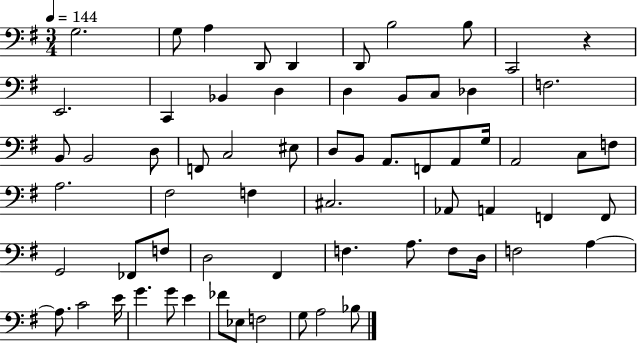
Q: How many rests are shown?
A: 1